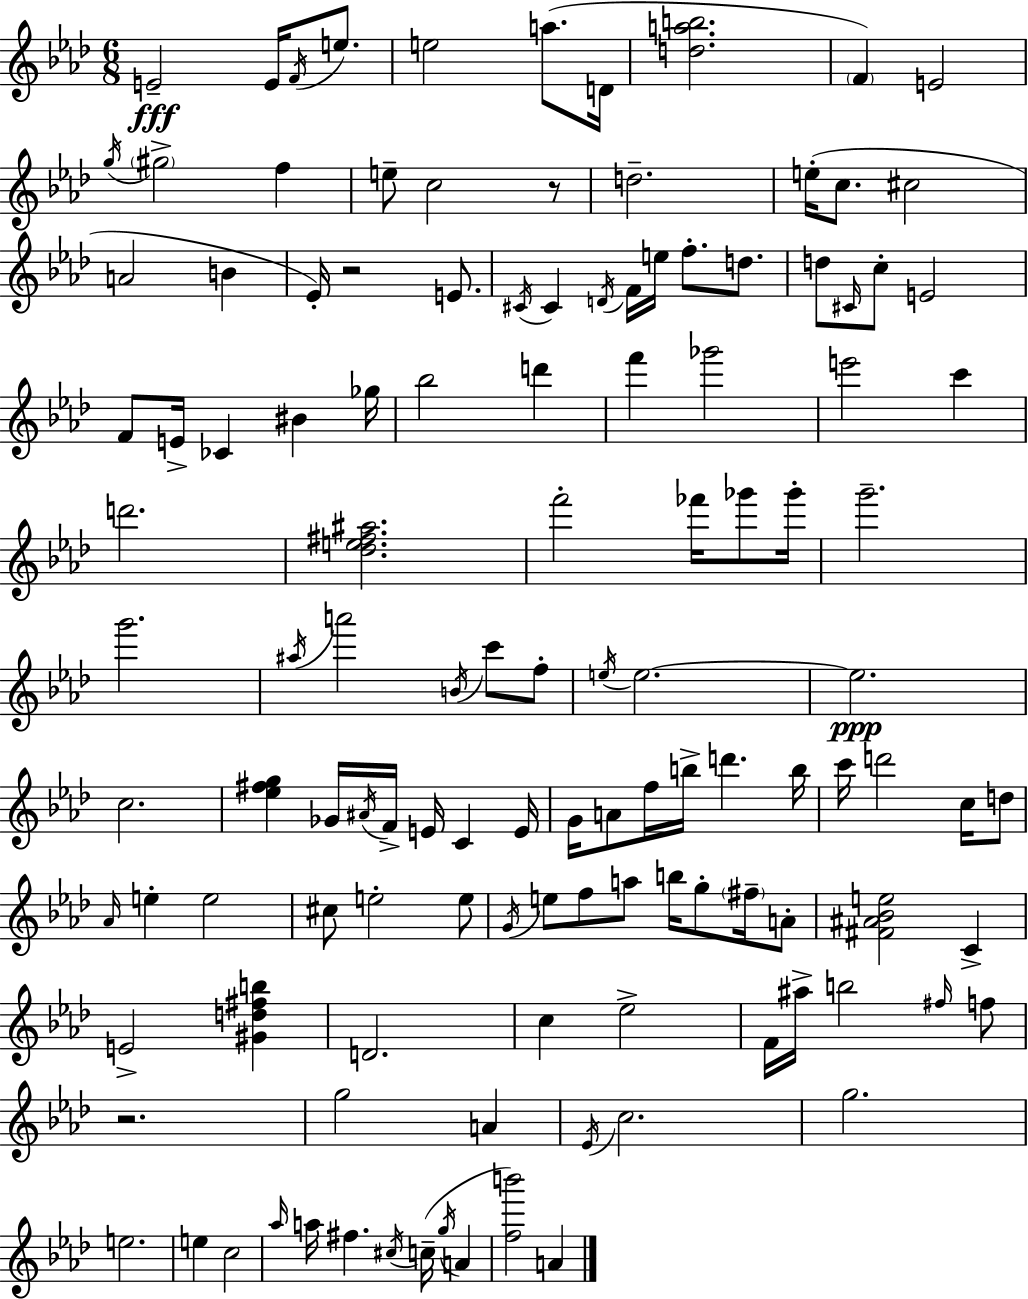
{
  \clef treble
  \numericTimeSignature
  \time 6/8
  \key f \minor
  e'2--\fff e'16 \acciaccatura { f'16 } e''8. | e''2 a''8.( d'16 | <d'' a'' b''>2. | \parenthesize f'4) e'2 | \break \acciaccatura { g''16 } \parenthesize gis''2-> f''4 | e''8-- c''2 r8 | d''2.-- | e''16-.( c''8. cis''2 | \break a'2 b'4 | ees'16-.) r2 e'8. | \acciaccatura { cis'16 } cis'4 \acciaccatura { d'16 } f'16 e''16 f''8.-. d''8. | d''8 \grace { cis'16 } c''8-. e'2 | \break f'8 e'16-> ces'4 bis'4 ges''16 | bes''2 d'''4 | f'''4 ges'''2 | e'''2 c'''4 | \break d'''2. | <des'' e'' fis'' ais''>2. | f'''2-. fes'''16 ges'''8 ges'''16-. | g'''2.-- | \break g'''2. | \acciaccatura { ais''16 } a'''2 \acciaccatura { b'16 } c'''8 f''8-. | \acciaccatura { e''16 } e''2.~ | e''2.\ppp | \break c''2. | <ees'' fis'' g''>4 ges'16 \acciaccatura { ais'16 } f'16-> e'16 c'4 e'16 | g'16 a'8 f''16 b''16-> d'''4. b''16 | c'''16 d'''2 c''16 d''8 | \break \grace { aes'16 } e''4-. e''2 | cis''8 e''2-. e''8 | \acciaccatura { g'16 } e''8 f''8 a''8 b''16 g''8-. \parenthesize fis''16-- a'8-. | <fis' ais' bes' e''>2 c'4-> | \break e'2-> <gis' d'' fis'' b''>4 | d'2. | c''4 ees''2-> | f'16 ais''16-> b''2 \grace { fis''16 } f''8 | \break r2. | g''2 a'4 | \acciaccatura { ees'16 } c''2. | g''2. | \break e''2. | e''4 c''2 | \grace { aes''16 } a''16 fis''4. \acciaccatura { cis''16 } c''16--( \acciaccatura { g''16 } a'4 | <f'' b'''>2) a'4 | \break \bar "|."
}